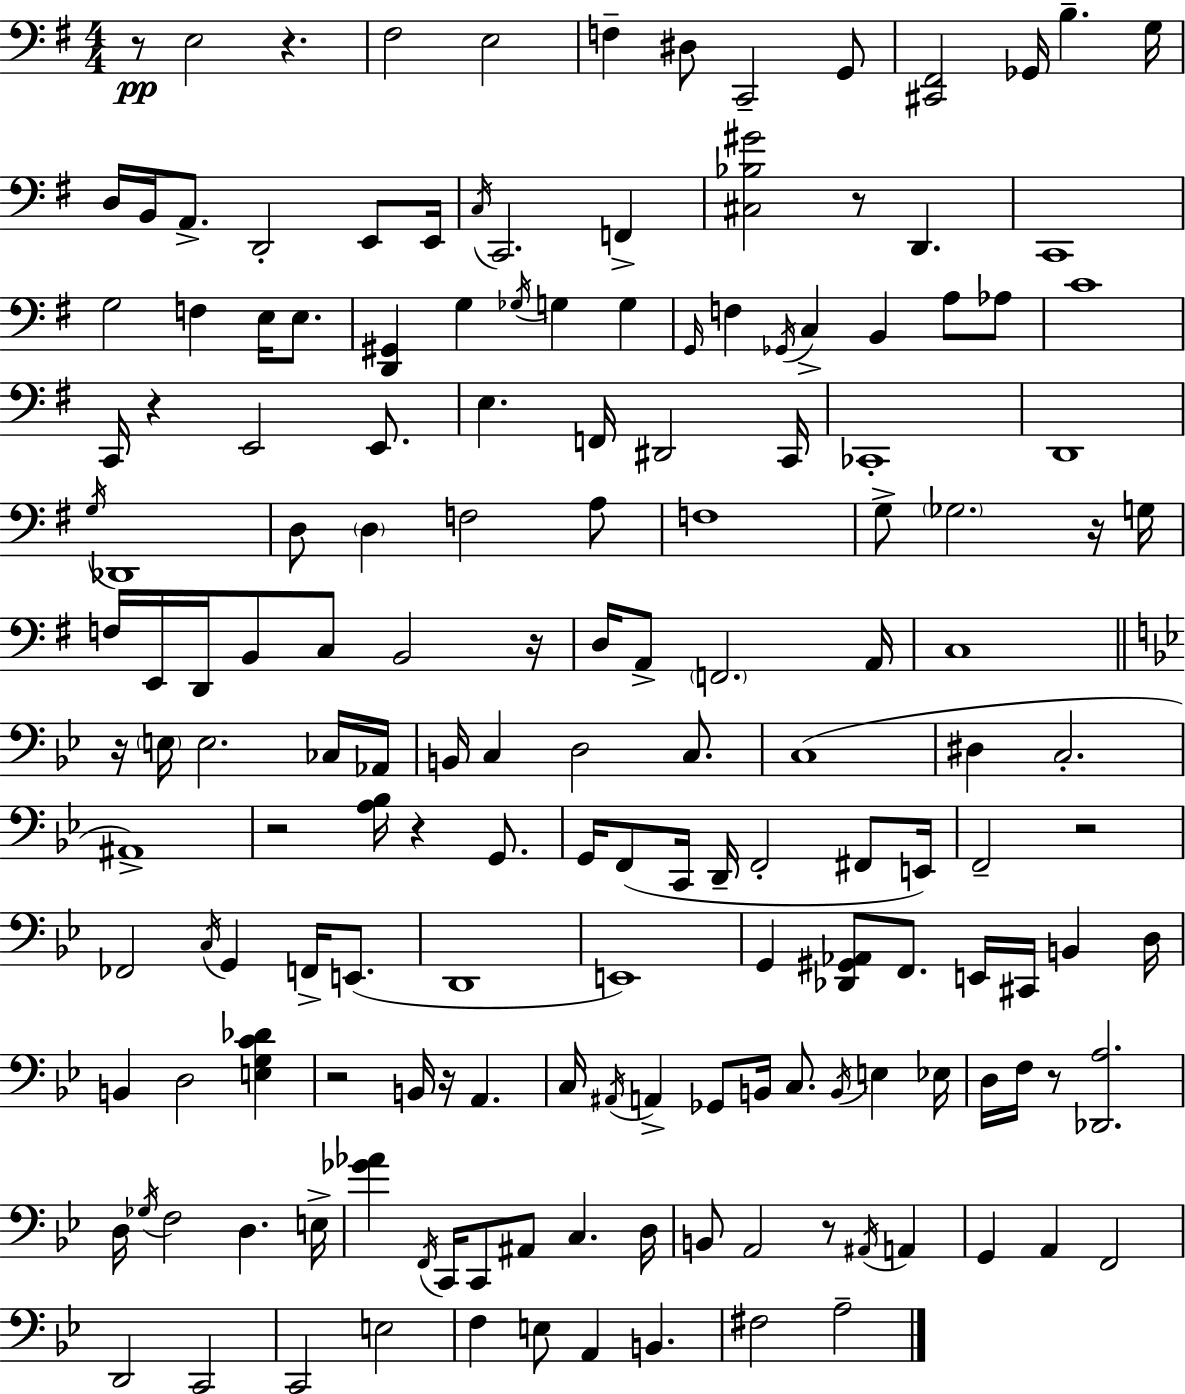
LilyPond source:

{
  \clef bass
  \numericTimeSignature
  \time 4/4
  \key g \major
  r8\pp e2 r4. | fis2 e2 | f4-- dis8 c,2-- g,8 | <cis, fis,>2 ges,16 b4.-- g16 | \break d16 b,16 a,8.-> d,2-. e,8 e,16 | \acciaccatura { c16 } c,2. f,4-> | <cis bes gis'>2 r8 d,4. | c,1 | \break g2 f4 e16 e8. | <d, gis,>4 g4 \acciaccatura { ges16 } g4 g4 | \grace { g,16 } f4 \acciaccatura { ges,16 } c4-> b,4 a8 aes8 | c'1 | \break c,16 r4 e,2 e,8. | e4. f,16 dis,2 c,16 | ces,1-. | d,1 | \break \acciaccatura { g16 } des,1 | d8 \parenthesize d4 f2 a8 | f1 | g8-> \parenthesize ges2. r16 g16 | \break f16 e,16 d,16 b,8 c8 b,2 r16 | d16 a,8-> \parenthesize f,2. a,16 | c1 | \bar "||" \break \key g \minor r16 \parenthesize e16 e2. ces16 aes,16 | b,16 c4 d2 c8. | c1( | dis4 c2.-. | \break ais,1->) | r2 <a bes>16 r4 g,8. | g,16 f,8( c,16 d,16-- f,2-. fis,8 e,16) | f,2-- r2 | \break fes,2 \acciaccatura { c16 } g,4 f,16-> e,8.( | d,1 | e,1) | g,4 <des, gis, aes,>8 f,8. e,16 cis,16 b,4 d16 | \break b,4 d2 <e g c' des'>4 | r2 b,16 r16 a,4. | c16 \acciaccatura { ais,16 } a,4-> ges,8 b,16 c8. \acciaccatura { b,16 } e4 ees16 | d16 f16 r8 <des, a>2. | \break d16 \acciaccatura { ges16 } f2 d4. e16-> | <ges' aes'>4 \acciaccatura { f,16 } c,16 c,8 ais,8 c4. d16 | b,8 a,2 r8 \acciaccatura { ais,16 } a,4 | g,4 a,4 f,2 | \break d,2 c,2 | c,2 e2 | f4 e8 a,4 b,4. | fis2 a2-- | \break \bar "|."
}